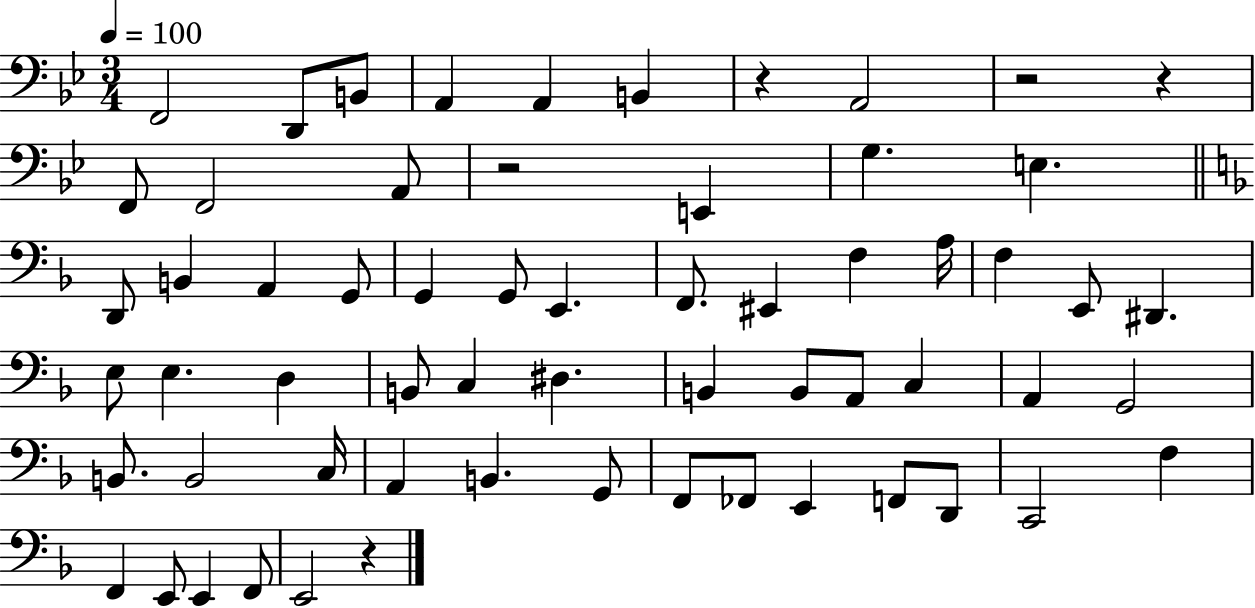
F2/h D2/e B2/e A2/q A2/q B2/q R/q A2/h R/h R/q F2/e F2/h A2/e R/h E2/q G3/q. E3/q. D2/e B2/q A2/q G2/e G2/q G2/e E2/q. F2/e. E#2/q F3/q A3/s F3/q E2/e D#2/q. E3/e E3/q. D3/q B2/e C3/q D#3/q. B2/q B2/e A2/e C3/q A2/q G2/h B2/e. B2/h C3/s A2/q B2/q. G2/e F2/e Fb2/e E2/q F2/e D2/e C2/h F3/q F2/q E2/e E2/q F2/e E2/h R/q